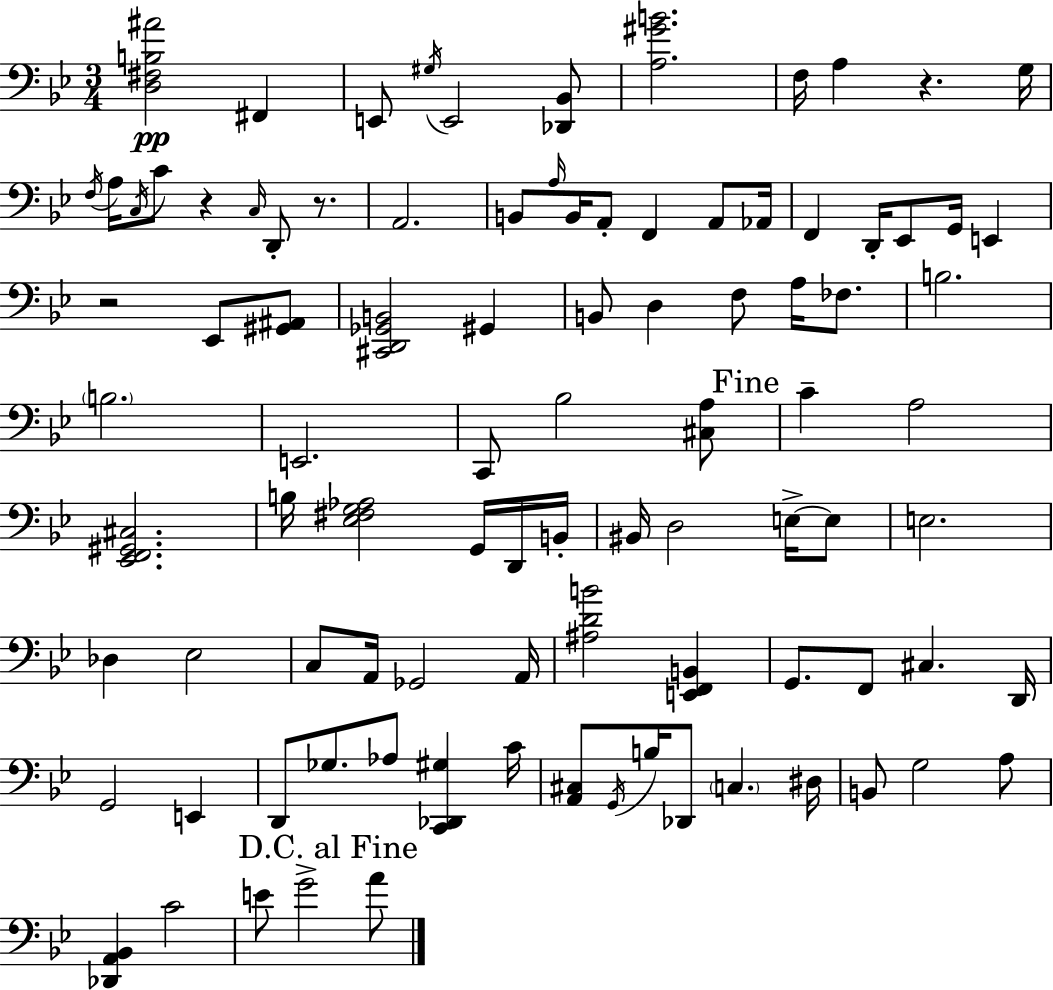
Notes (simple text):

[D3,F#3,B3,A#4]/h F#2/q E2/e {G#3/s} E2/h [Db2,Bb2]/e [A3,G#4,B4]/h. F3/s A3/q R/q. G3/s {F3/s} A3/s {C3/s} C4/e R/q {C3/s} D2/e R/e. A2/h. B2/e {A3/s} B2/s A2/e F2/q A2/e Ab2/s F2/q D2/s Eb2/e G2/s E2/q R/h Eb2/e [G#2,A#2]/e [C#2,D2,Gb2,B2]/h G#2/q B2/e D3/q F3/e A3/s Fb3/e. B3/h. B3/h. E2/h. C2/e Bb3/h [C#3,A3]/e C4/q A3/h [Eb2,F2,G#2,C#3]/h. B3/s [Eb3,F#3,G3,Ab3]/h G2/s D2/s B2/s B#2/s D3/h E3/s E3/e E3/h. Db3/q Eb3/h C3/e A2/s Gb2/h A2/s [A#3,D4,B4]/h [E2,F2,B2]/q G2/e. F2/e C#3/q. D2/s G2/h E2/q D2/e Gb3/e. Ab3/e [C2,Db2,G#3]/q C4/s [A2,C#3]/e {G2/s} B3/s Db2/e C3/q. D#3/s B2/e G3/h A3/e [Db2,A2,Bb2]/q C4/h E4/e G4/h A4/e